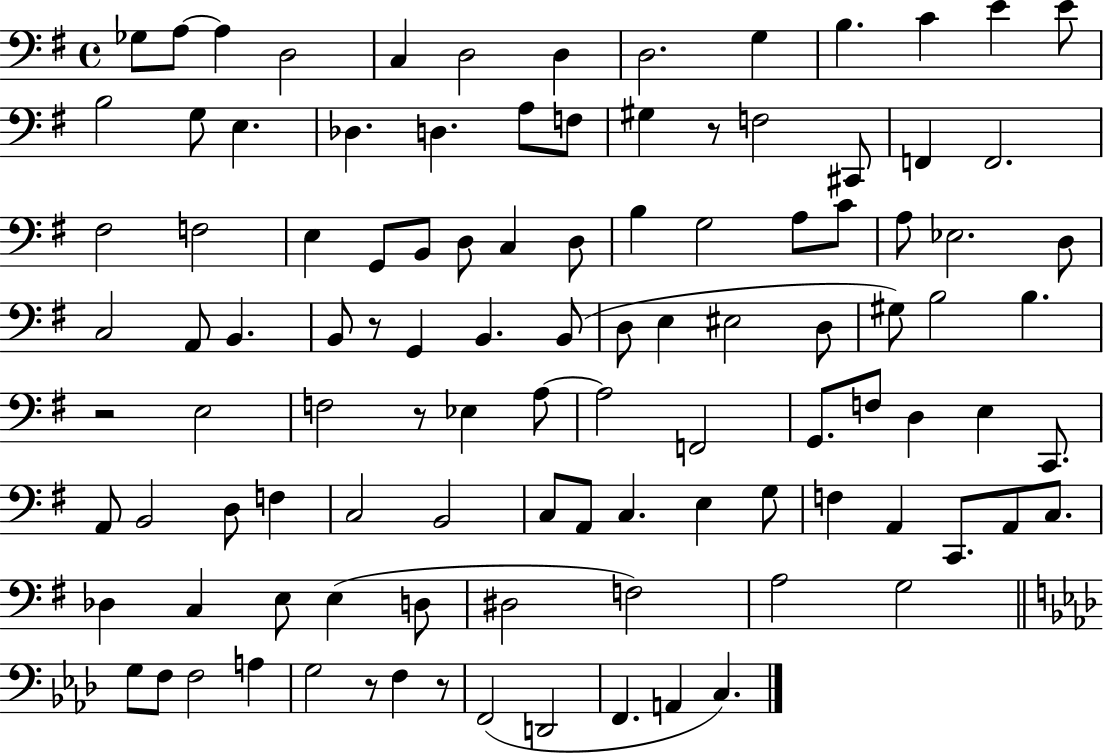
{
  \clef bass
  \time 4/4
  \defaultTimeSignature
  \key g \major
  ges8 a8~ a4 d2 | c4 d2 d4 | d2. g4 | b4. c'4 e'4 e'8 | \break b2 g8 e4. | des4. d4. a8 f8 | gis4 r8 f2 cis,8 | f,4 f,2. | \break fis2 f2 | e4 g,8 b,8 d8 c4 d8 | b4 g2 a8 c'8 | a8 ees2. d8 | \break c2 a,8 b,4. | b,8 r8 g,4 b,4. b,8( | d8 e4 eis2 d8 | gis8) b2 b4. | \break r2 e2 | f2 r8 ees4 a8~ | a2 f,2 | g,8. f8 d4 e4 c,8. | \break a,8 b,2 d8 f4 | c2 b,2 | c8 a,8 c4. e4 g8 | f4 a,4 c,8. a,8 c8. | \break des4 c4 e8 e4( d8 | dis2 f2) | a2 g2 | \bar "||" \break \key aes \major g8 f8 f2 a4 | g2 r8 f4 r8 | f,2( d,2 | f,4. a,4 c4.) | \break \bar "|."
}